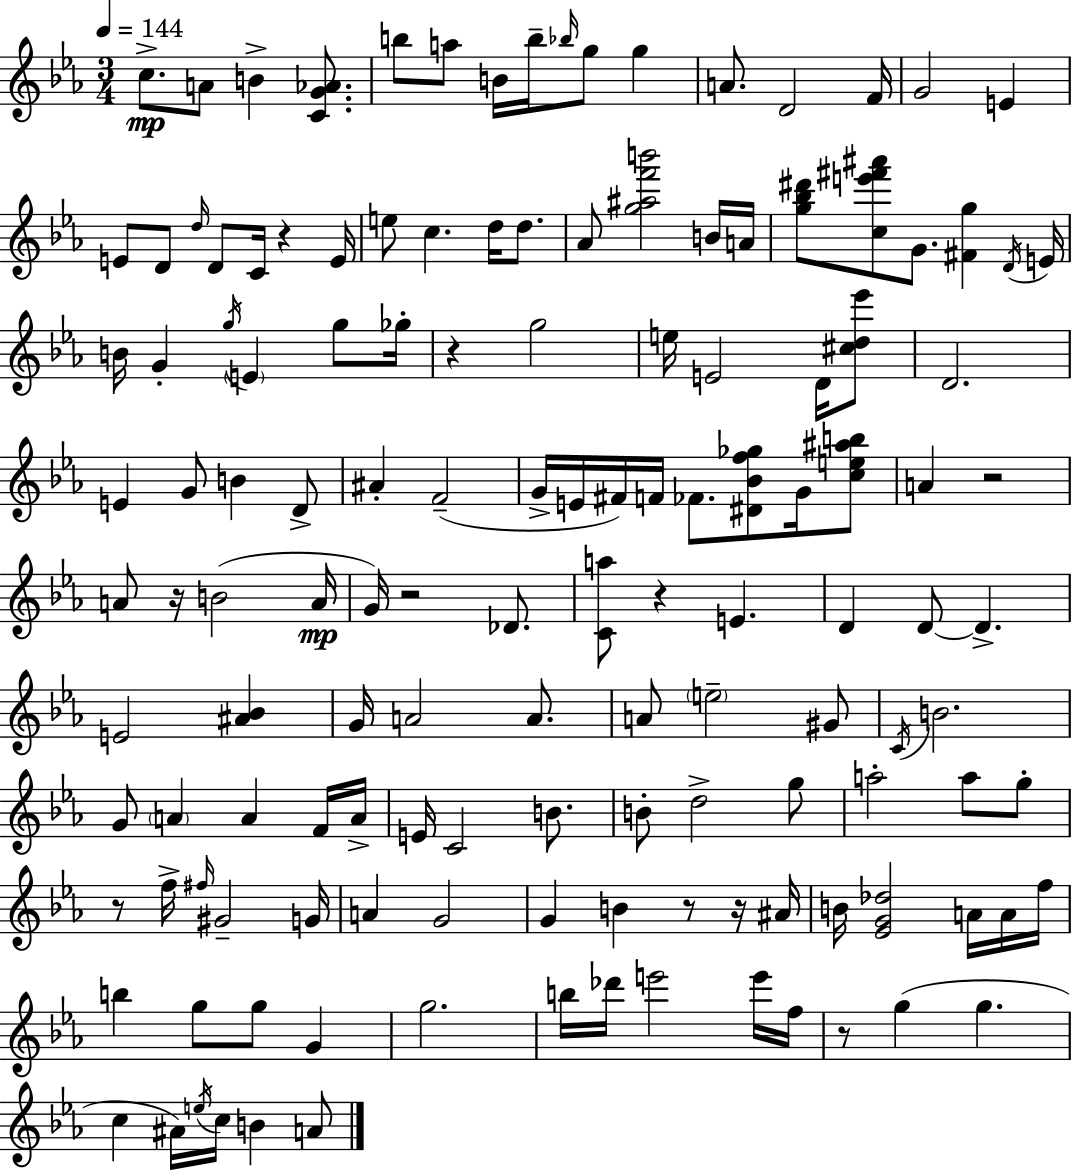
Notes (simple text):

C5/e. A4/e B4/q [C4,G4,Ab4]/e. B5/e A5/e B4/s B5/s {Bb5/s} G5/e G5/q A4/e. D4/h F4/s G4/h E4/q E4/e D4/e {D5/s} D4/e C4/s R/q E4/s E5/e C5/q. D5/s D5/e. Ab4/e [G5,A#5,F6,B6]/h B4/s A4/s [G5,Bb5,D#6]/e [C5,E6,F#6,A#6]/e G4/e. [F#4,G5]/q {D4/s} E4/s B4/s G4/q {G5/s} E4/q G5/e Gb5/s R/q G5/h E5/s E4/h D4/s [C#5,D5,Eb6]/e D4/h. E4/q G4/e B4/q D4/e A#4/q F4/h G4/s E4/s F#4/s F4/s Fb4/e. [D#4,Bb4,F5,Gb5]/e G4/s [C5,E5,A#5,B5]/e A4/q R/h A4/e R/s B4/h A4/s G4/s R/h Db4/e. [C4,A5]/e R/q E4/q. D4/q D4/e D4/q. E4/h [A#4,Bb4]/q G4/s A4/h A4/e. A4/e E5/h G#4/e {C4/s} B4/h. G4/e A4/q A4/q F4/s A4/s E4/s C4/h B4/e. B4/e D5/h G5/e A5/h A5/e G5/e R/e F5/s {F#5/s} G#4/h G4/s A4/q G4/h G4/q B4/q R/e R/s A#4/s B4/s [Eb4,G4,Db5]/h A4/s A4/s F5/s B5/q G5/e G5/e G4/q G5/h. B5/s Db6/s E6/h E6/s F5/s R/e G5/q G5/q. C5/q A#4/s {E5/s} C5/s B4/q A4/e